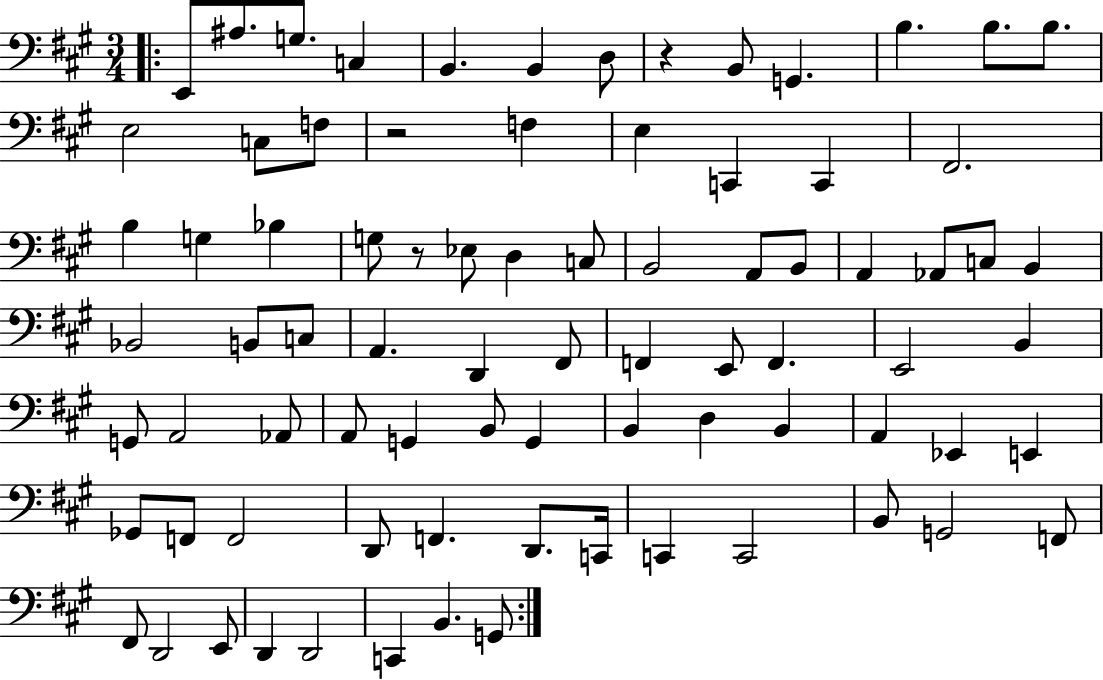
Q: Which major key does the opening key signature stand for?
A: A major